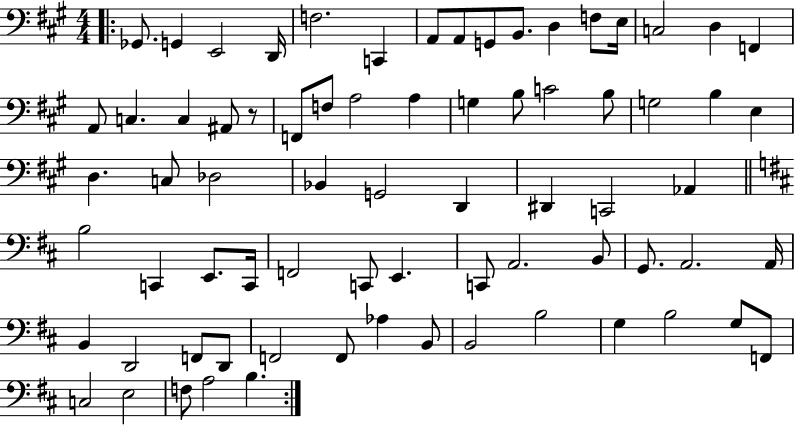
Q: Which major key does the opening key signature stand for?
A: A major